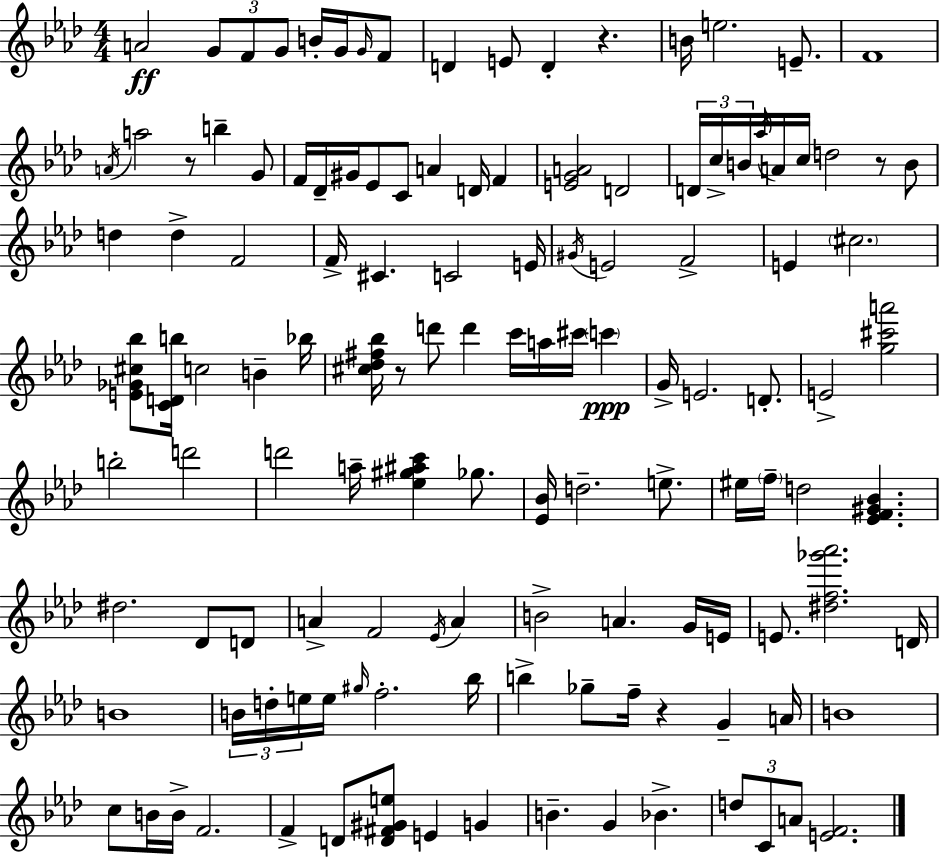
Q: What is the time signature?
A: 4/4